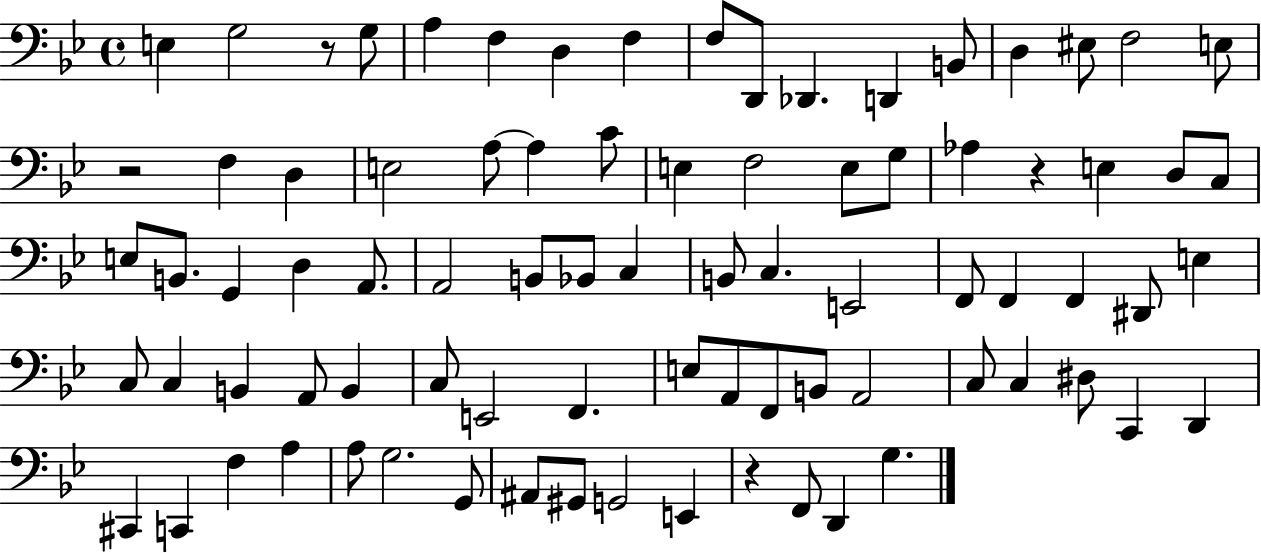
E3/q G3/h R/e G3/e A3/q F3/q D3/q F3/q F3/e D2/e Db2/q. D2/q B2/e D3/q E#3/e F3/h E3/e R/h F3/q D3/q E3/h A3/e A3/q C4/e E3/q F3/h E3/e G3/e Ab3/q R/q E3/q D3/e C3/e E3/e B2/e. G2/q D3/q A2/e. A2/h B2/e Bb2/e C3/q B2/e C3/q. E2/h F2/e F2/q F2/q D#2/e E3/q C3/e C3/q B2/q A2/e B2/q C3/e E2/h F2/q. E3/e A2/e F2/e B2/e A2/h C3/e C3/q D#3/e C2/q D2/q C#2/q C2/q F3/q A3/q A3/e G3/h. G2/e A#2/e G#2/e G2/h E2/q R/q F2/e D2/q G3/q.